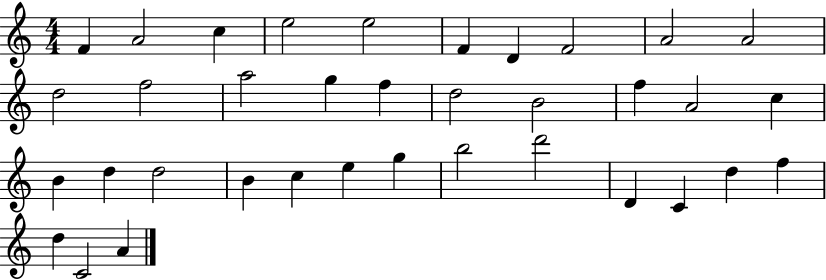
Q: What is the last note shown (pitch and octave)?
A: A4